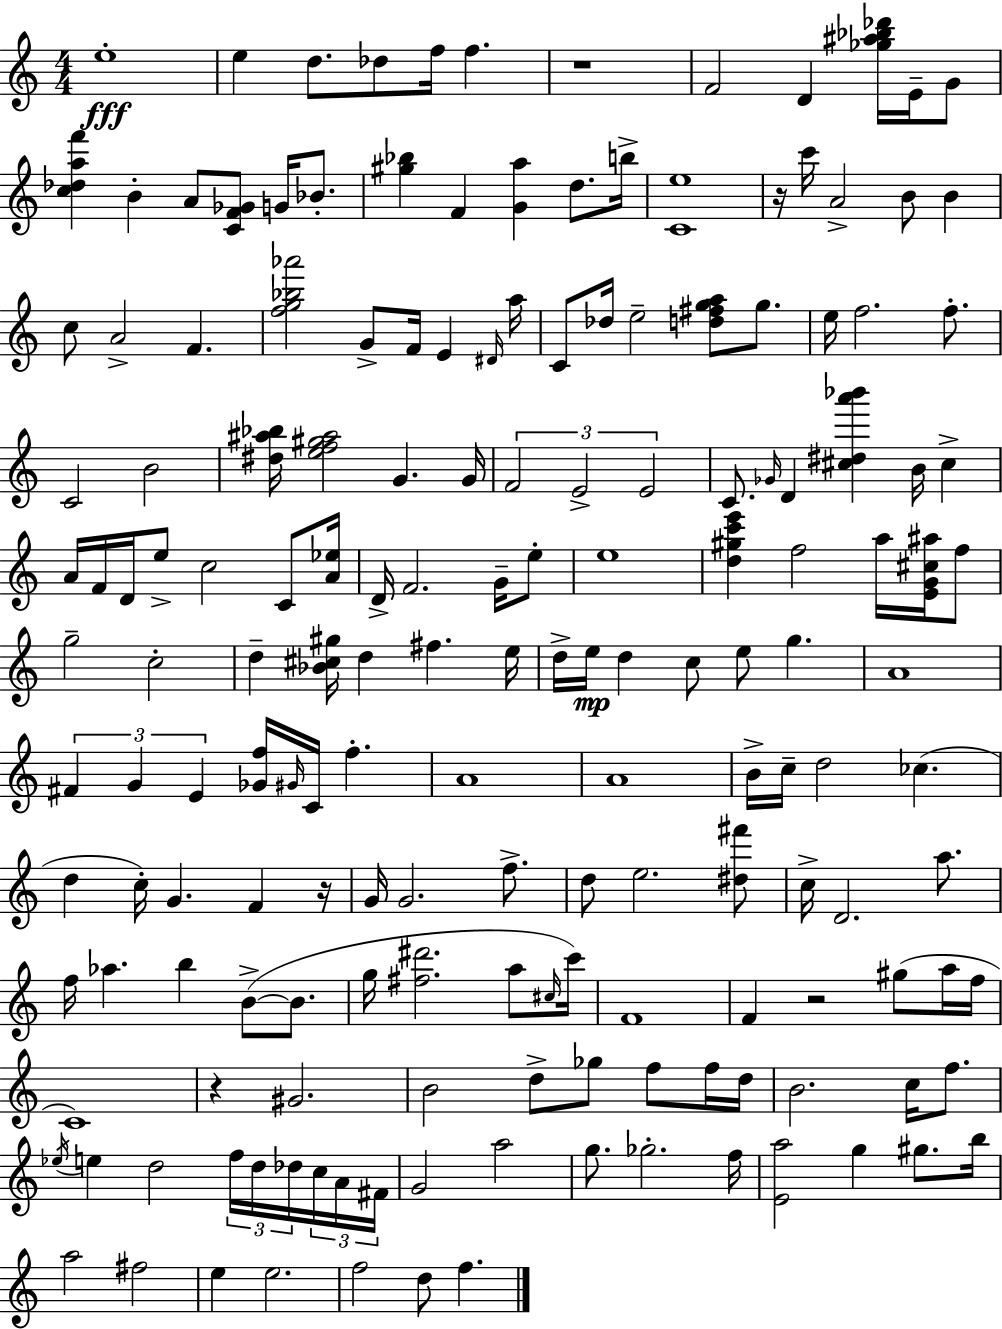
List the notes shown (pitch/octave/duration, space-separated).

E5/w E5/q D5/e. Db5/e F5/s F5/q. R/w F4/h D4/q [Gb5,A#5,Bb5,Db6]/s E4/s G4/e [C5,Db5,A5,F6]/q B4/q A4/e [C4,F4,Gb4]/e G4/s Bb4/e. [G#5,Bb5]/q F4/q [G4,A5]/q D5/e. B5/s [C4,E5]/w R/s C6/s A4/h B4/e B4/q C5/e A4/h F4/q. [F5,G5,Bb5,Ab6]/h G4/e F4/s E4/q {D#4/s} A5/s C4/e Db5/s E5/h [D5,F#5,G5,A5]/e G5/e. E5/s F5/h. F5/e. C4/h B4/h [D#5,A#5,Bb5]/s [E5,F5,G#5,A#5]/h G4/q. G4/s 3(F4/h E4/h E4/h) C4/e. {Gb4/s} D4/q [C#5,D#5,A6,Bb6]/q B4/s C#5/q A4/s F4/s D4/s E5/e C5/h C4/e [A4,Eb5]/s D4/s F4/h. G4/s E5/e E5/w [D5,G#5,C6,E6]/q F5/h A5/s [E4,G4,C#5,A#5]/s F5/e G5/h C5/h D5/q [Bb4,C#5,G#5]/s D5/q F#5/q. E5/s D5/s E5/s D5/q C5/e E5/e G5/q. A4/w 3(F#4/q G4/q E4/q) [Gb4,F5]/s {G#4/s} C4/s F5/q. A4/w A4/w B4/s C5/s D5/h Cb5/q. D5/q C5/s G4/q. F4/q R/s G4/s G4/h. F5/e. D5/e E5/h. [D#5,F#6]/e C5/s D4/h. A5/e. F5/s Ab5/q. B5/q B4/e B4/e. G5/s [F#5,D#6]/h. A5/e {C#5/s} C6/s F4/w F4/q R/h G#5/e A5/s F5/s C4/w R/q G#4/h. B4/h D5/e Gb5/e F5/e F5/s D5/s B4/h. C5/s F5/e. {Eb5/s} E5/q D5/h 3(F5/s D5/s Db5/s) 3(C5/s A4/s F#4/s) G4/h A5/h G5/e. Gb5/h. F5/s [E4,A5]/h G5/q G#5/e. B5/s A5/h F#5/h E5/q E5/h. F5/h D5/e F5/q.